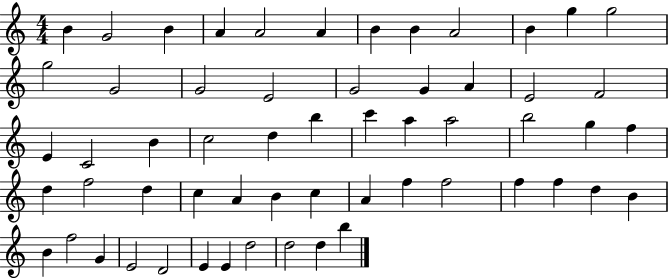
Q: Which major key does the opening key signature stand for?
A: C major